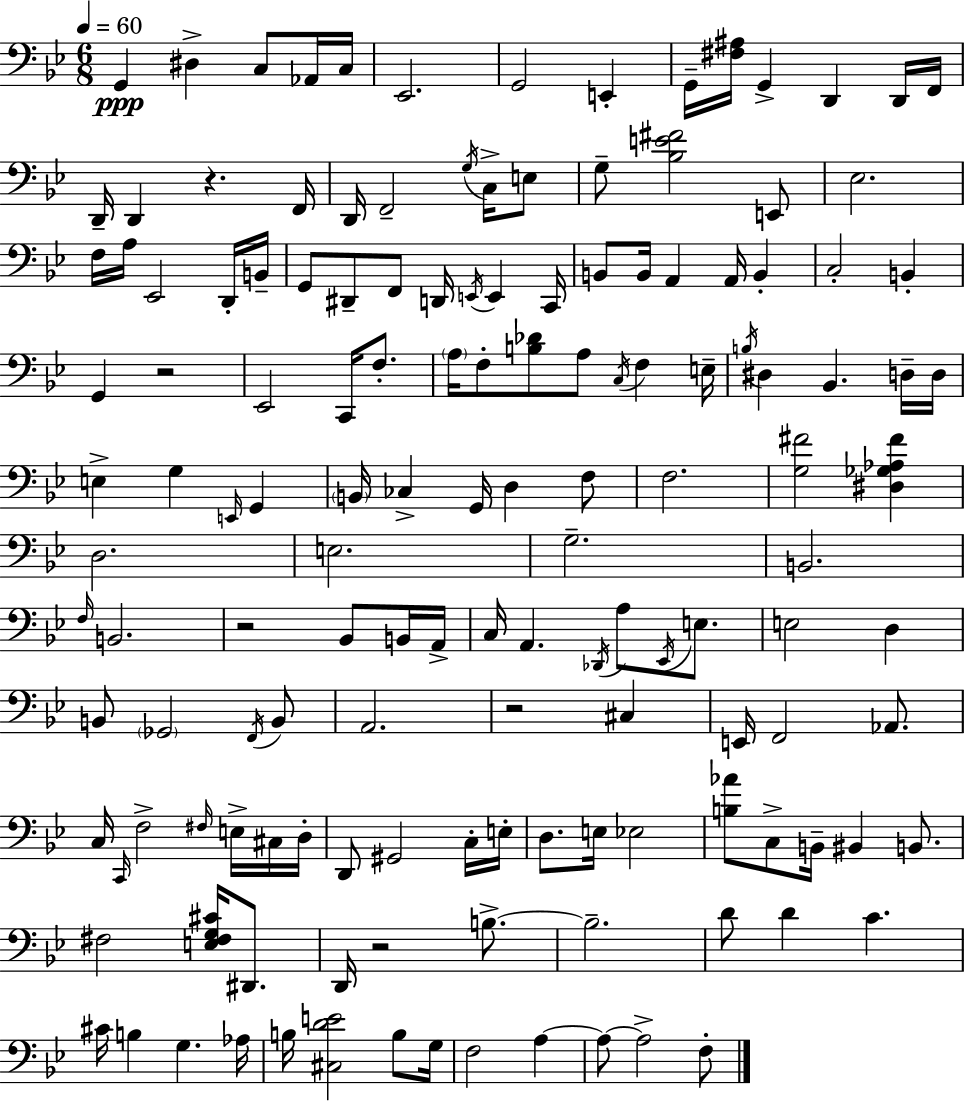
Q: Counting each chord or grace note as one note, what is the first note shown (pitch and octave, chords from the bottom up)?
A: G2